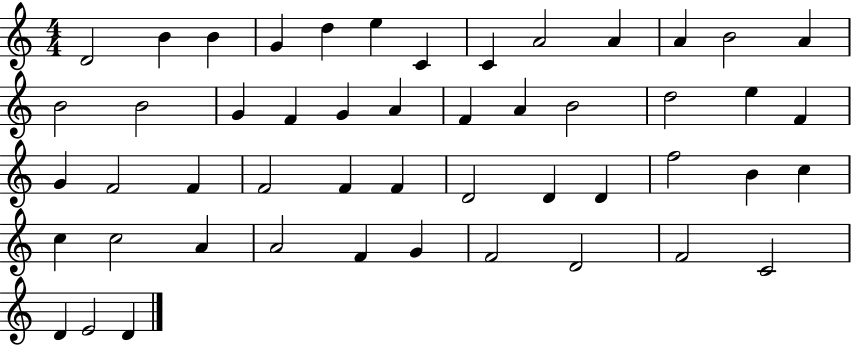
D4/h B4/q B4/q G4/q D5/q E5/q C4/q C4/q A4/h A4/q A4/q B4/h A4/q B4/h B4/h G4/q F4/q G4/q A4/q F4/q A4/q B4/h D5/h E5/q F4/q G4/q F4/h F4/q F4/h F4/q F4/q D4/h D4/q D4/q F5/h B4/q C5/q C5/q C5/h A4/q A4/h F4/q G4/q F4/h D4/h F4/h C4/h D4/q E4/h D4/q